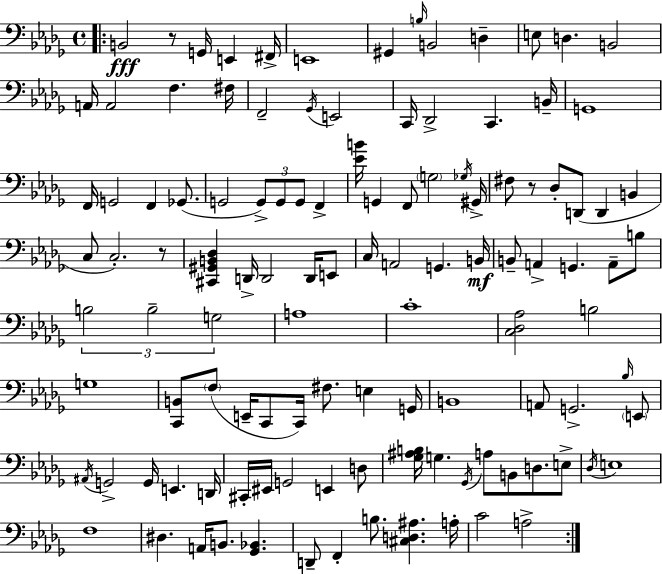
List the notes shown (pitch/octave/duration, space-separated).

B2/h R/e G2/s E2/q F#2/s E2/w G#2/q {B3/s} B2/h D3/q E3/e D3/q. B2/h A2/s A2/h F3/q. F#3/s F2/h {Gb2/s} E2/h C2/s Db2/h C2/q. B2/s G2/w F2/s G2/h F2/q Gb2/e. G2/h 3(G2/e G2/e G2/e) F2/q [Eb4,B4]/s G2/q F2/e G3/h {Gb3/s} G#2/s F#3/e R/e Db3/e D2/e D2/q B2/q C3/e C3/h. R/e [C#2,G#2,B2,Db3]/q D2/s D2/h D2/s E2/e C3/s A2/h G2/q. B2/s B2/e A2/q G2/q. A2/e B3/e 3(B3/h B3/h G3/h) A3/w C4/w [C3,Db3,Ab3]/h B3/h G3/w [C2,B2]/e F3/e E2/s C2/e C2/s F#3/e. E3/q G2/s B2/w A2/e G2/h. {Bb3/s} E2/e {A#2/s} G2/h G2/s E2/q. D2/s C#2/s E#2/s G2/h E2/q D3/e [Gb3,A#3,B3]/s G3/q. {Gb2/s} A3/e B2/e D3/e. E3/e {Db3/s} E3/w F3/w D#3/q. A2/s B2/e. [Gb2,Bb2]/q. D2/e F2/q B3/e. [C#3,D3,A#3]/q. A3/s C4/h A3/h